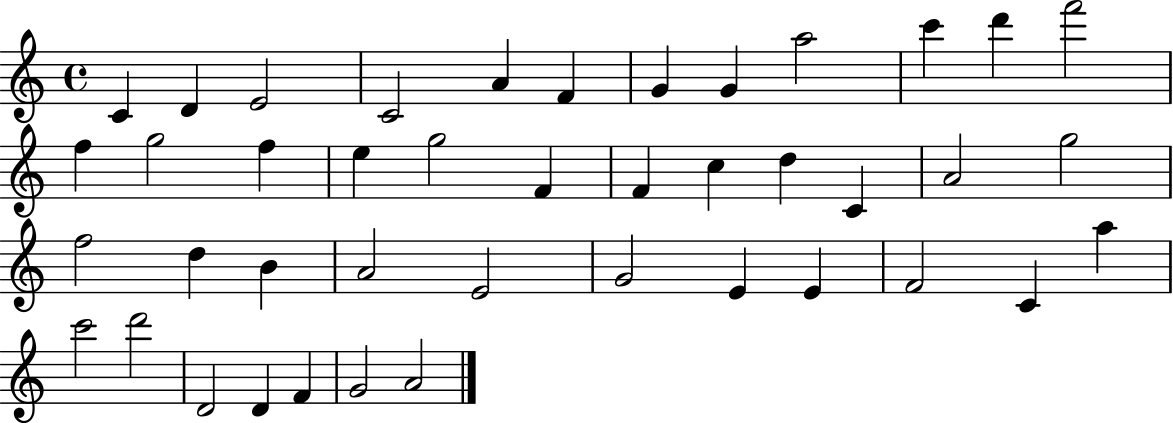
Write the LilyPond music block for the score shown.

{
  \clef treble
  \time 4/4
  \defaultTimeSignature
  \key c \major
  c'4 d'4 e'2 | c'2 a'4 f'4 | g'4 g'4 a''2 | c'''4 d'''4 f'''2 | \break f''4 g''2 f''4 | e''4 g''2 f'4 | f'4 c''4 d''4 c'4 | a'2 g''2 | \break f''2 d''4 b'4 | a'2 e'2 | g'2 e'4 e'4 | f'2 c'4 a''4 | \break c'''2 d'''2 | d'2 d'4 f'4 | g'2 a'2 | \bar "|."
}